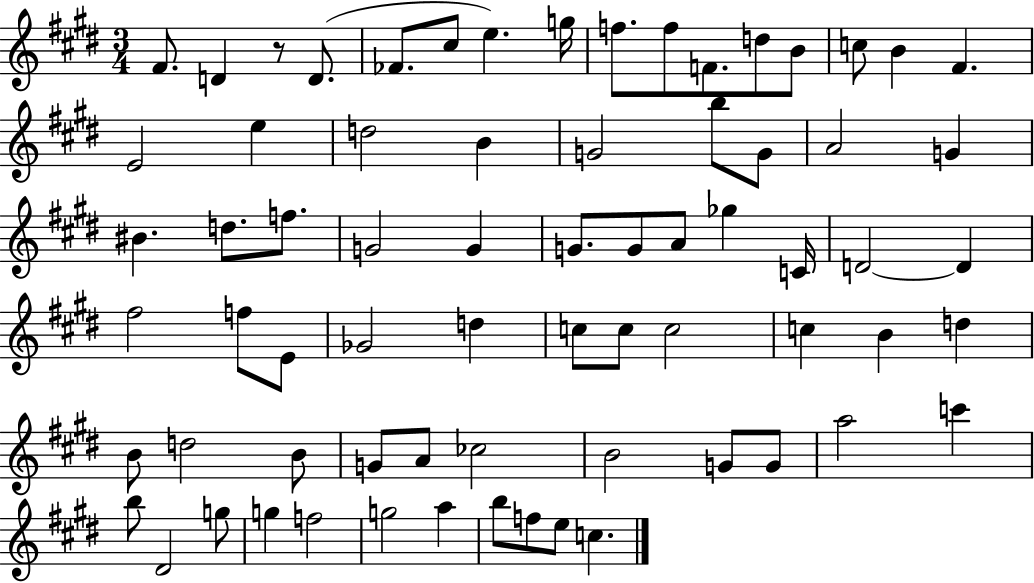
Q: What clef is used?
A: treble